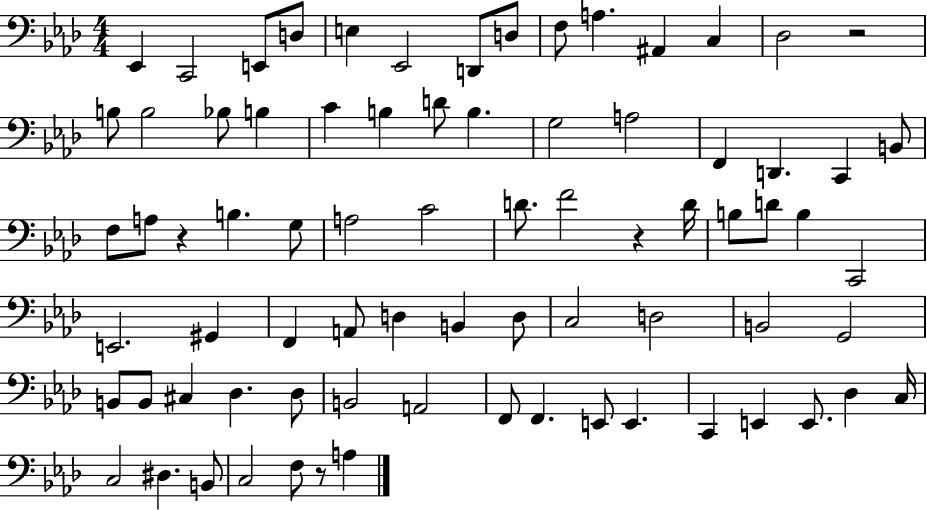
Eb2/q C2/h E2/e D3/e E3/q Eb2/h D2/e D3/e F3/e A3/q. A#2/q C3/q Db3/h R/h B3/e B3/h Bb3/e B3/q C4/q B3/q D4/e B3/q. G3/h A3/h F2/q D2/q. C2/q B2/e F3/e A3/e R/q B3/q. G3/e A3/h C4/h D4/e. F4/h R/q D4/s B3/e D4/e B3/q C2/h E2/h. G#2/q F2/q A2/e D3/q B2/q D3/e C3/h D3/h B2/h G2/h B2/e B2/e C#3/q Db3/q. Db3/e B2/h A2/h F2/e F2/q. E2/e E2/q. C2/q E2/q E2/e. Db3/q C3/s C3/h D#3/q. B2/e C3/h F3/e R/e A3/q